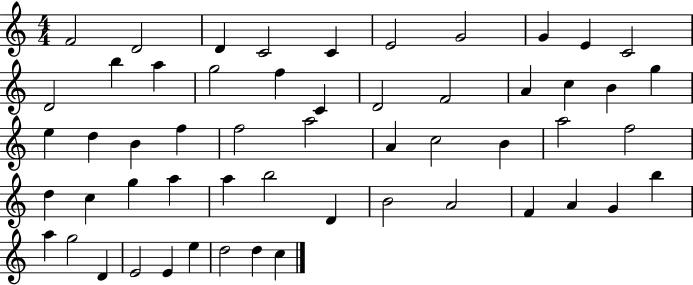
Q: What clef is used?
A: treble